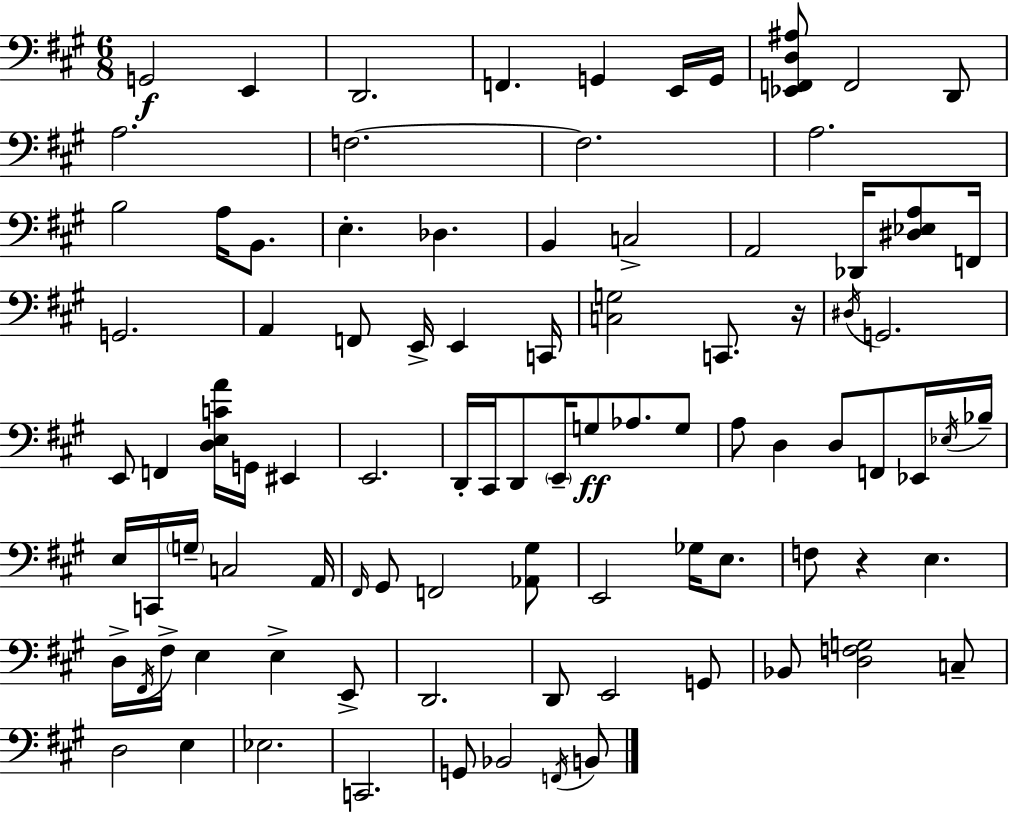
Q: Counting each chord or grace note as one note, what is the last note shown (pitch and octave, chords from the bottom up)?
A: B2